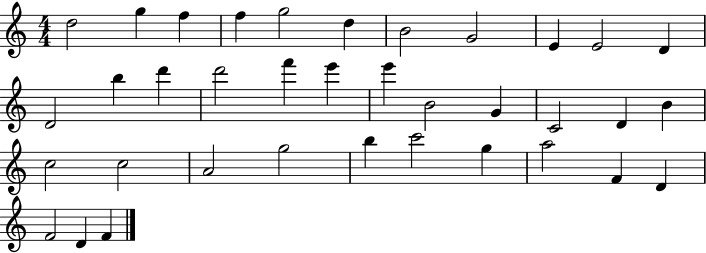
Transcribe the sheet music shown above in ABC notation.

X:1
T:
M:4/4
L:1/8
K:C
d4 g2 f2 | f2 g4 d2 | B4 G4 | E2 E4 D2 |
D4 b2 d'2 | d'4 f'2 e'2 | e'2 B4 G2 | C4 D2 B2 |
c4 c4 | A4 g4 | b2 c'4 g2 | a4 F2 D2 |
F4 D2 F2 |]